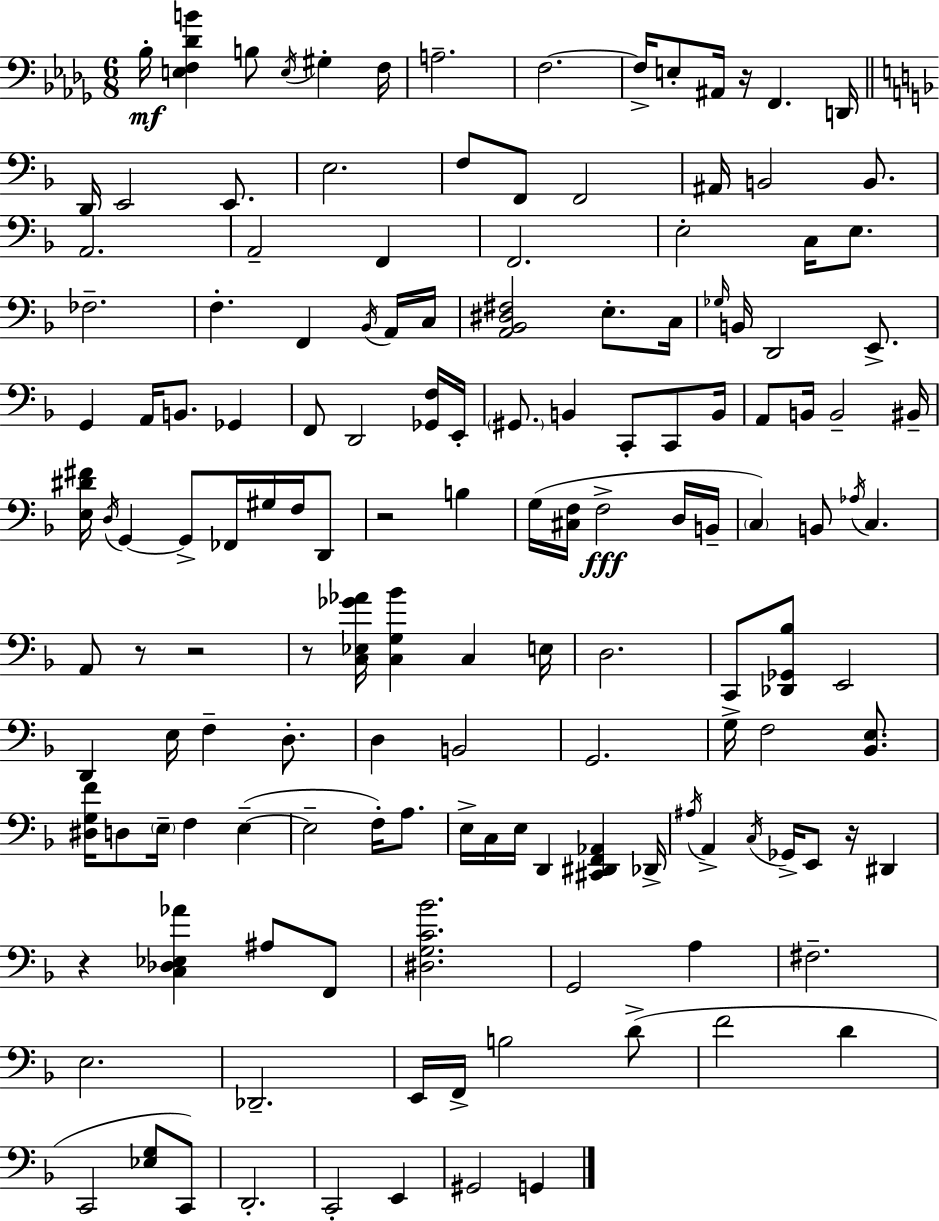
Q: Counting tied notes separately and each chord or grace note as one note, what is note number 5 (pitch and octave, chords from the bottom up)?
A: G#3